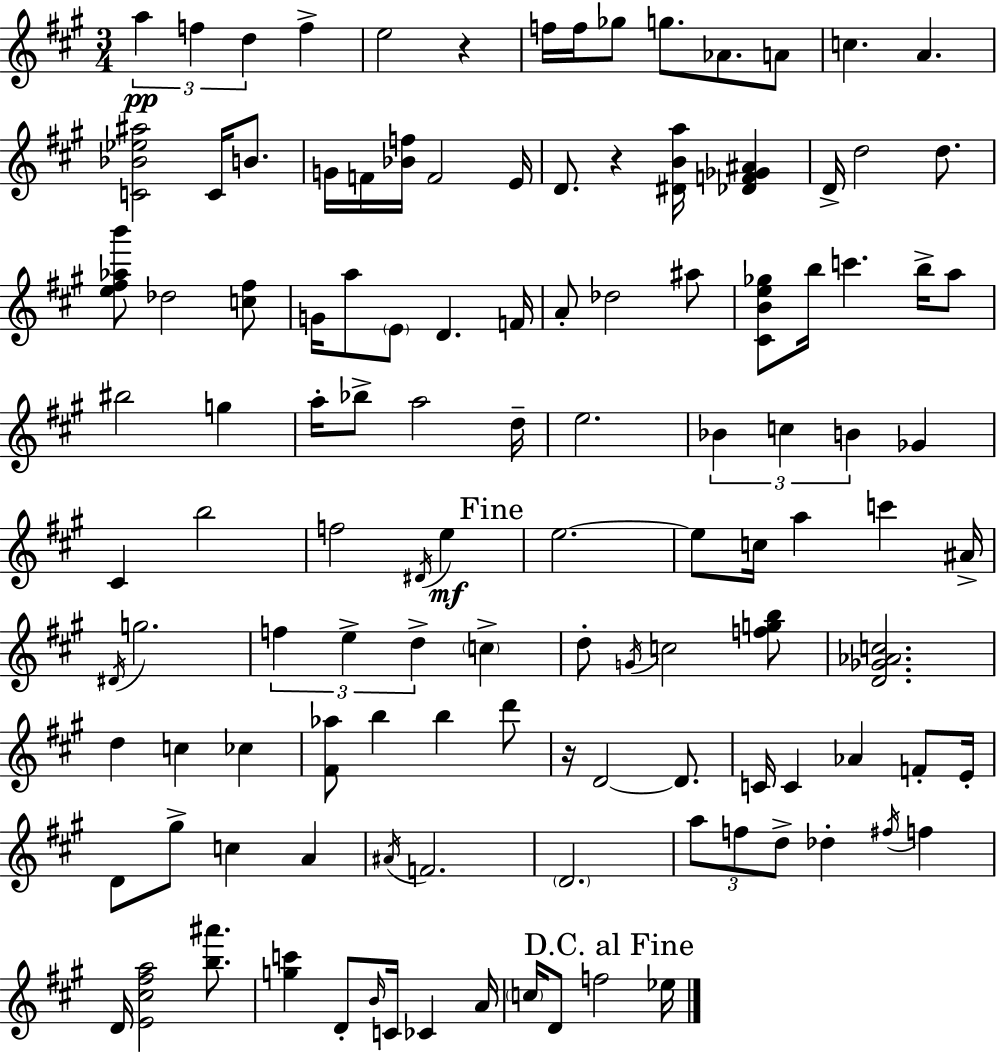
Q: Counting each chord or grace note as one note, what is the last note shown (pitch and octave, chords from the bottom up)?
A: Eb5